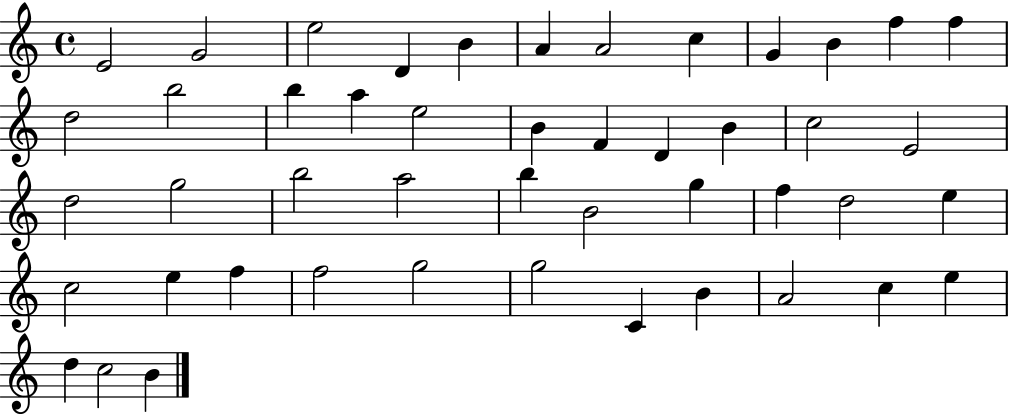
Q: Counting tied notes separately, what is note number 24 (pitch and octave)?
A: D5